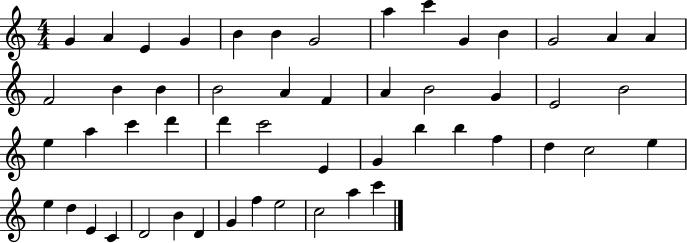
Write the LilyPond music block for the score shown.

{
  \clef treble
  \numericTimeSignature
  \time 4/4
  \key c \major
  g'4 a'4 e'4 g'4 | b'4 b'4 g'2 | a''4 c'''4 g'4 b'4 | g'2 a'4 a'4 | \break f'2 b'4 b'4 | b'2 a'4 f'4 | a'4 b'2 g'4 | e'2 b'2 | \break e''4 a''4 c'''4 d'''4 | d'''4 c'''2 e'4 | g'4 b''4 b''4 f''4 | d''4 c''2 e''4 | \break e''4 d''4 e'4 c'4 | d'2 b'4 d'4 | g'4 f''4 e''2 | c''2 a''4 c'''4 | \break \bar "|."
}